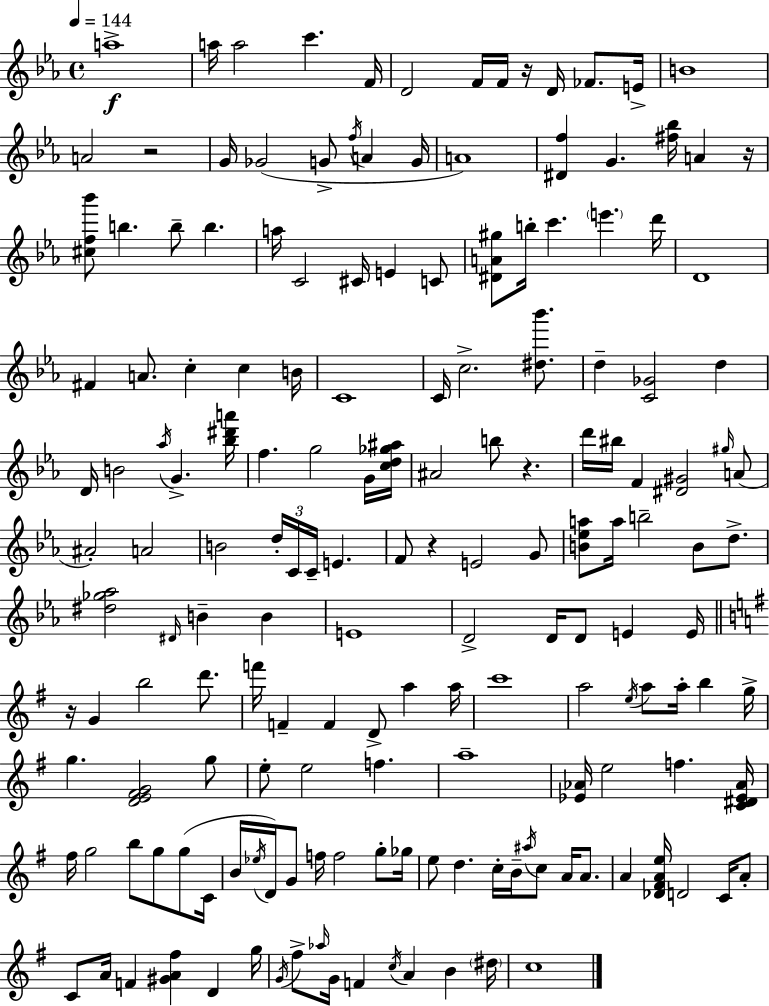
{
  \clef treble
  \time 4/4
  \defaultTimeSignature
  \key ees \major
  \tempo 4 = 144
  a''1->\f | a''16 a''2 c'''4. f'16 | d'2 f'16 f'16 r16 d'16 fes'8. e'16-> | b'1 | \break a'2 r2 | g'16 ges'2( g'8-> \acciaccatura { f''16 } a'4 g'16 | a'1) | <dis' f''>4 g'4. <fis'' bes''>16 a'4 r16 | \break <cis'' f'' bes'''>8 b''4. b''8-- b''4. | a''16 c'2 cis'16 e'4 c'8 | <dis' a' gis''>8 b''16-. c'''4. \parenthesize e'''4. d'''16 | d'1 | \break fis'4 a'8. c''4-. c''4 b'16 | c'1 | c'16 c''2.-> <dis'' bes'''>8. | d''4-- <c' ges'>2 d''4 | \break d'16 b'2 \acciaccatura { aes''16 } g'4.-> <bes'' dis''' a'''>16 | f''4. g''2 g'16 <c'' d'' ges'' ais''>16 | ais'2 b''8 r4. | d'''16 bis''16 f'4 <dis' gis'>2 \grace { gis''16 }( a'8 | \break ais'2-.) a'2 | b'2 \tuplet 3/2 { d''16-. c'16 c'16-- } e'4. | f'8 r4 e'2 g'8 | <b' ees'' a''>8 a''16 b''2-- b'8 d''8.-> | \break <dis'' ges'' aes''>2 \grace { dis'16 } b'4-- b'4 | e'1 | d'2-> d'16 d'8 e'4 e'16 | \bar "||" \break \key g \major r16 g'4 b''2 d'''8. | f'''16 f'4-- f'4 d'8-> a''4 a''16 | c'''1 | a''2 \acciaccatura { e''16 } a''8 a''16-. b''4 g''16-> | \break g''4. <d' e' fis' g'>2 g''8 | e''8-. e''2 f''4. | a''1-- | <ees' aes'>16 e''2 f''4. <c' dis' ees' aes'>16 | \break fis''16 g''2 b''8 g''8 g''8( c'16 | b'16 \acciaccatura { ees''16 } d'16) g'8 f''16 f''2 g''8-. ges''16 | e''8 d''4. c''16-. b'16-- \acciaccatura { ais''16 } c''8 a'16 a'8. | a'4 <des' fis' a' e''>16 d'2 c'16 a'8-. | \break c'8 a'16 f'4 <gis' a' fis''>4 d'4 g''16 | \acciaccatura { g'16 } fis''8-> \grace { aes''16 } g'16 f'4 \acciaccatura { c''16 } a'4 b'4 \parenthesize dis''16 | c''1 | \bar "|."
}